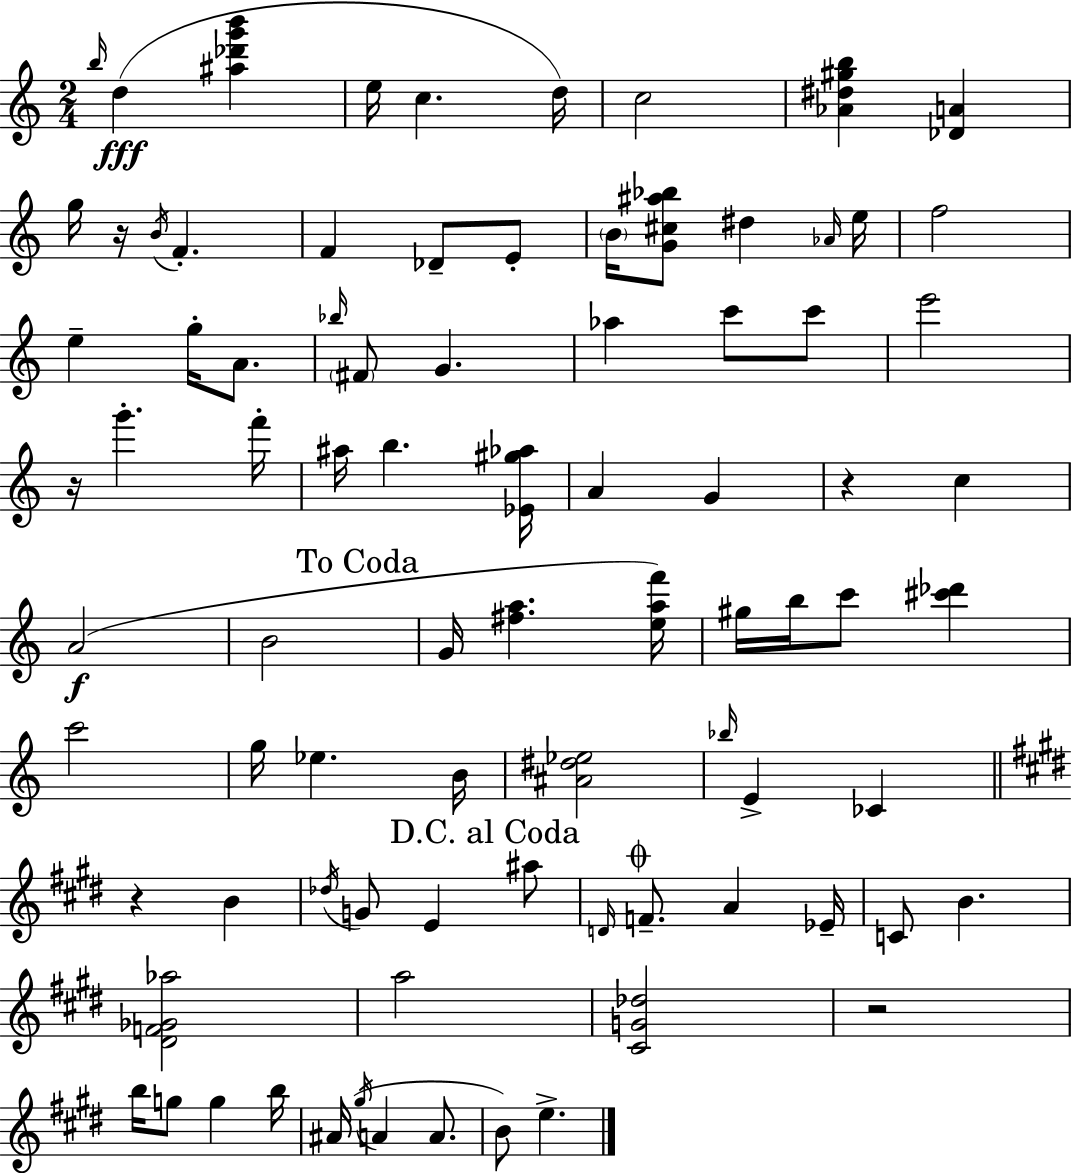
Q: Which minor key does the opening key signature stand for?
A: A minor